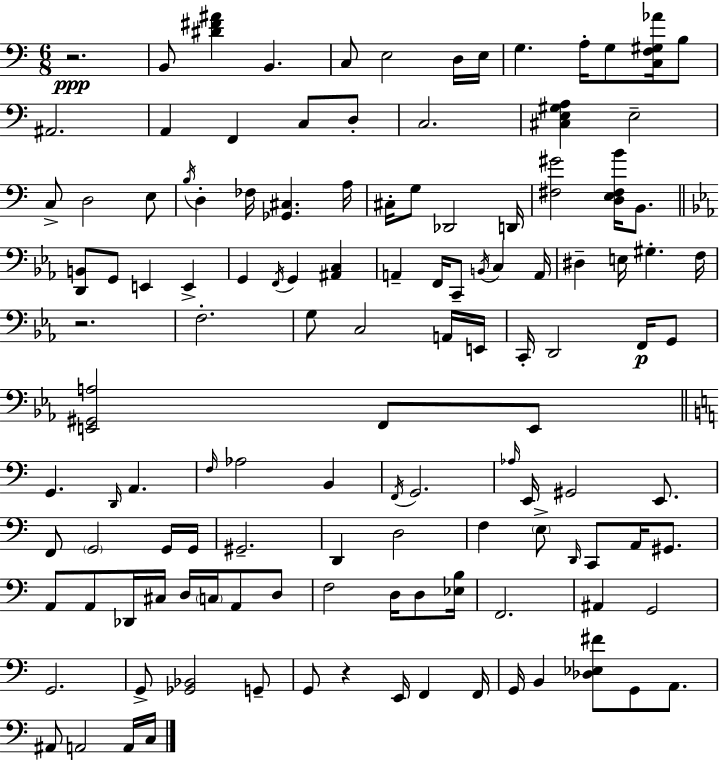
X:1
T:
M:6/8
L:1/8
K:Am clef=bass
!ppp!z6 | B,, [^D^F^A]2 B,,3 | C, E,4 D,/2 E,/2 | G,3 .A,/2 G, [C,F,^G,_A]/2 B, |
^A,,6 | A,,2 F,,2 C, .D, | C,6 | [^C,E,^G,A,]2 !tenuto!E,4 |
!accent!C, D,4 E, | {/B,/2} .D,2 _F,/2 [_G,,^C,]3 A,/2 | .^C,/2 G, _D,,4 =D,,/2 | [^F,^G]4 [D,E,^F,B]/2 B,,3/2 ||
K:Eb clef=bass
[D,,=B,,] G,, =E,,2 !accent!=E,,2 | G,,2 {/F,,/2} G,,2 [^A,,C,]2 | !tenuto!=A,,2 F,,/2 !tenuto!C,, {/=B,,/2} C,2 =A,,/2 | !tenuto!^D,2 =E,/2 .^G,3 F,/2 |
z6 | .F,6 | G, C,4 =A,,/2 =E,,/2 | .C,,/2 D,,4 !p!F,,/2 G,, |
[=E,,^G,,=A,]4 F,, =E,, ||
K:Am clef=bass
G,,3 {D,,/2} A,,3 | {F,/2} _A,4 B,,2 | {/F,,/2} G,,6 | {_A,/2} E,,/2 ^G,,4 E,,3/2 |
F,, G,,4 G,,/2 G,,/2 | !tenuto!^G,,6 | D,,2 D,4 | F,2 !accent!E, {D,,/2} C,, A,,/2 ^G,,3/2 |
A,, A,, _D,,/2 ^C,/2 =D,/2 =C,/2 A,, =D, | F,4 D,/2 D, [_E,B,]/2 | F,,6 | ^A,,2 G,,4 |
G,,6 | !accent!G,, [_G,,_B,,]4 !tenuto!=G,, | G,, z2 E,,/2 F,,2 F,,/2 | G,,/2 B,,2 [_D,_E,^F] G,, A,,3/2 |
^A,, =A,,4 =A,,/2 C,/2 |]